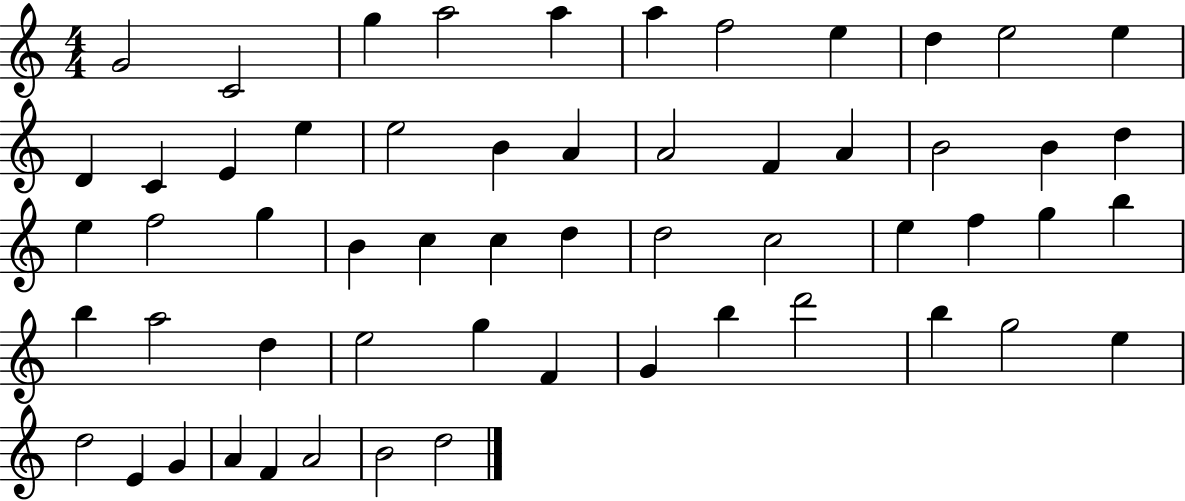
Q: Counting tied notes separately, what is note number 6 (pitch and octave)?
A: A5